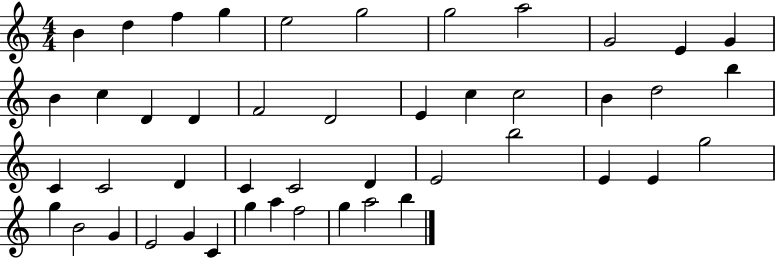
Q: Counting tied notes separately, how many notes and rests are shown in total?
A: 46